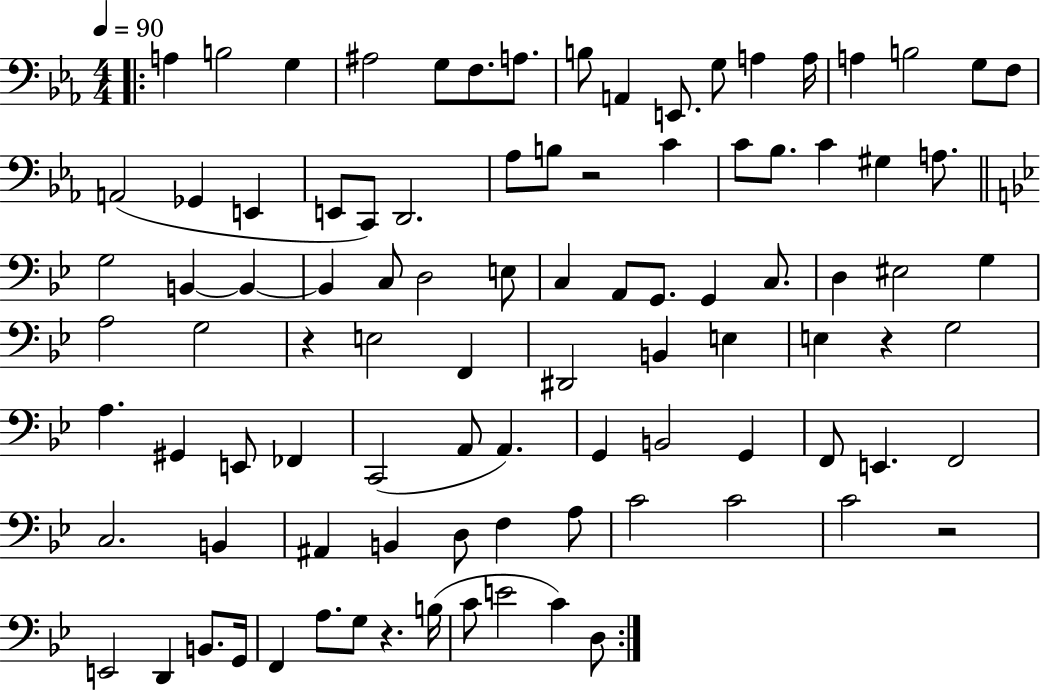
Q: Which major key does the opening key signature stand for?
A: Eb major